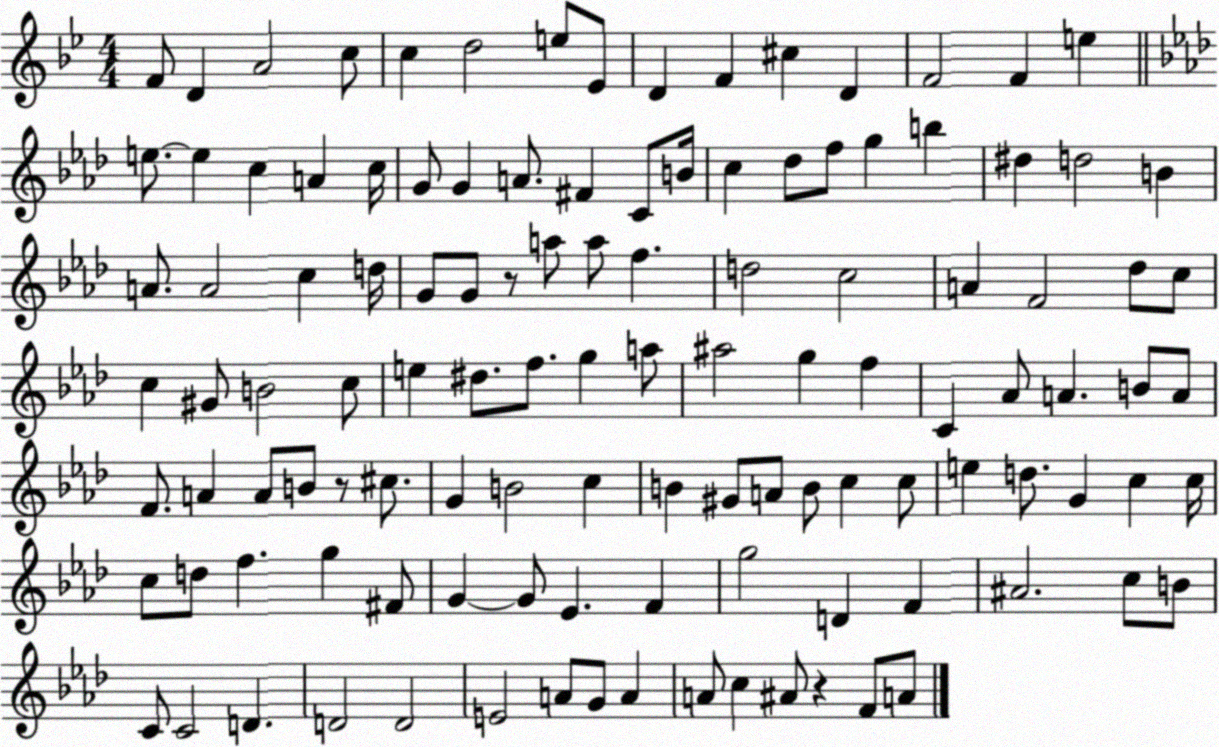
X:1
T:
M:4/4
L:1/8
K:Bb
F D2 A4 c | c2 d4 =e _E | D2 F2 ^c2 D2 | F4 F2 =e2 ||
K:Ab
=e3/2- =e2 c2 =A2 c/2 | G G2 =A3/2 ^F2 C =B/2 | c2 d f g2 =b2 | ^d2 =d4 =B2 |
=A3/2 =A4 c2 =d/2 | G G z =a =a f3 | =d4 c4 | =A2 F4 d c |
c2 ^G =B4 c | =e2 ^d3/2 f3/2 g2 =a | ^a4 g2 f2 | C2 A =A3 =B =A |
F3/2 =A2 =A =B z ^c3/2 | G2 =B4 c2 | =B2 ^G =A =B c2 c | =e2 =d3/2 G2 c2 c/2 |
c =d f3 g2 ^F | G2- G E3 F2 | g4 =D2 F2 | ^A6 c =B |
C C4 =D3 | =D4 =D4 | =E4 =A G =A2 | =A c2 ^A z2 F =A |]